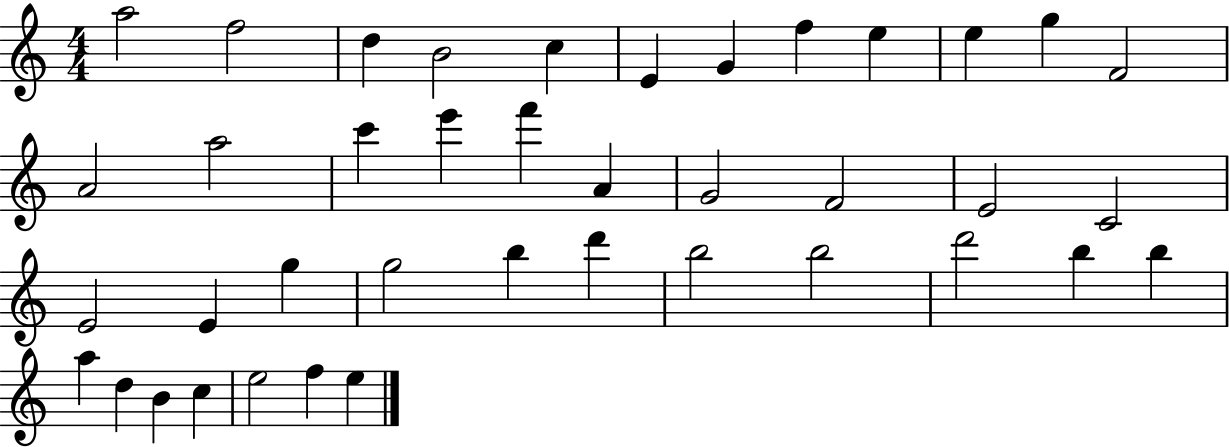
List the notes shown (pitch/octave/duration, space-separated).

A5/h F5/h D5/q B4/h C5/q E4/q G4/q F5/q E5/q E5/q G5/q F4/h A4/h A5/h C6/q E6/q F6/q A4/q G4/h F4/h E4/h C4/h E4/h E4/q G5/q G5/h B5/q D6/q B5/h B5/h D6/h B5/q B5/q A5/q D5/q B4/q C5/q E5/h F5/q E5/q